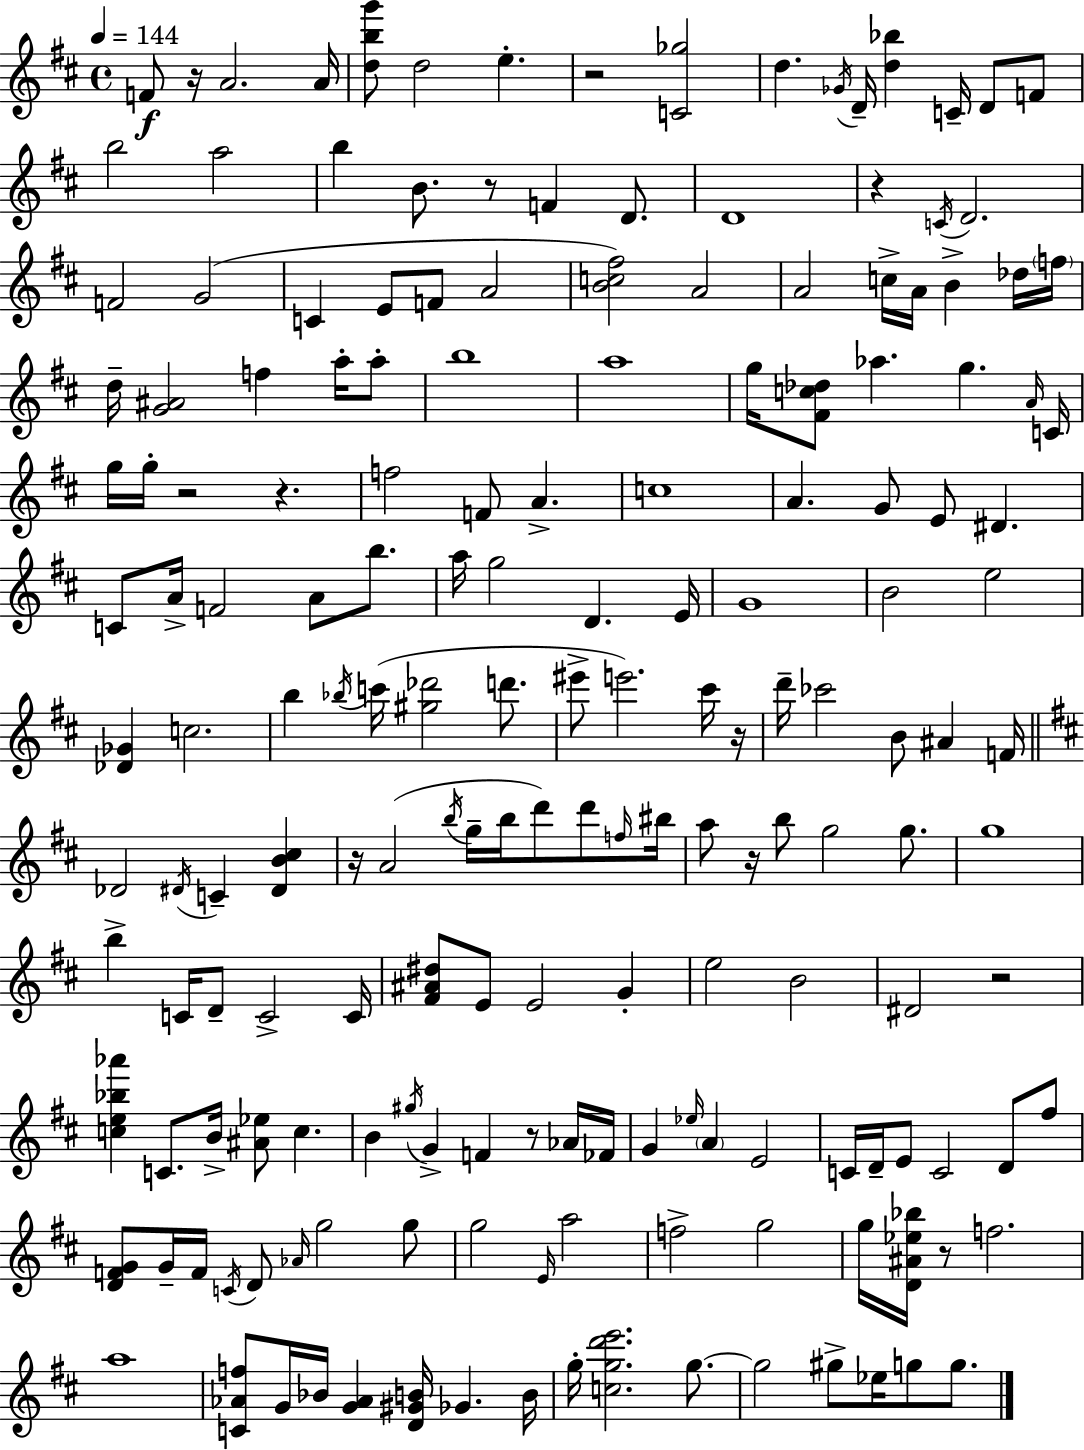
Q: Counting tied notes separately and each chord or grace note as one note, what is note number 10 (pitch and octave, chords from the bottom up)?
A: D4